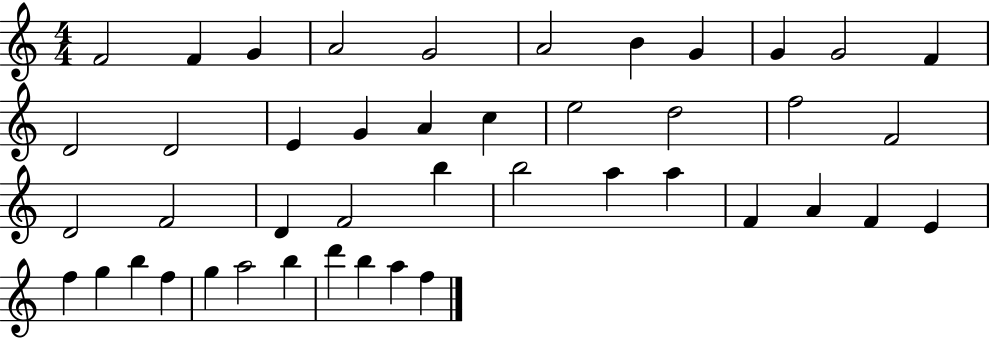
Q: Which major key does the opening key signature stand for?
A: C major